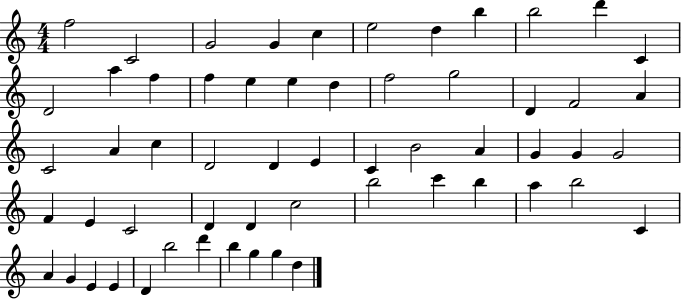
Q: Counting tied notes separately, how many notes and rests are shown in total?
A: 58